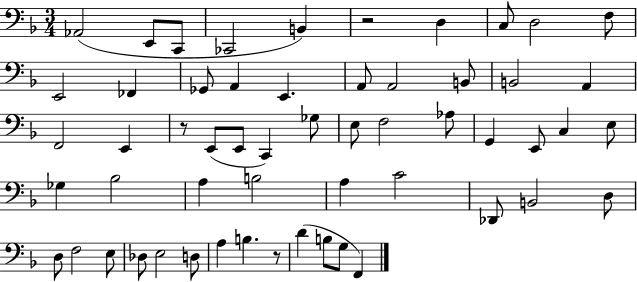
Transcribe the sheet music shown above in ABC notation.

X:1
T:
M:3/4
L:1/8
K:F clef=bass
(_A,,4 E,, C,, | _C,,4 =B,,2) | z4 D,2 | C, D,4 F, |
E,,4 _F,,2 | _G,, A,,2 E,,3 | A,, A,,4 =B,, | =B,,4 A,,2 |
F,,4 E,,2 | z (E,, E,, C,,2) _G, | E, F,4 _A, | G,,2 E,, C,2 E, |
_G,2 B,4 | A,2 =B,4 | A,2 C4 | _D,, =B,,4 =D, |
D, F,4 E, | _D, E,4 =D, | A,2 =B,3 z | (D2 =B, G, F,,2) |]